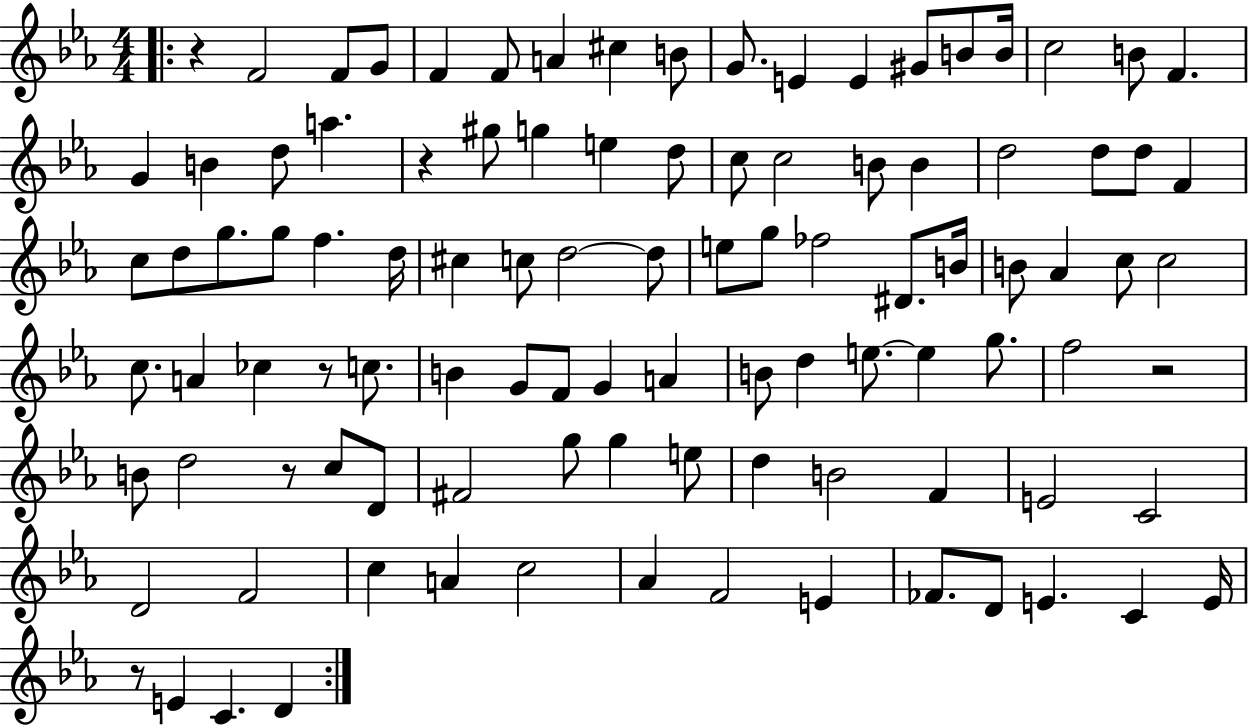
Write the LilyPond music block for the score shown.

{
  \clef treble
  \numericTimeSignature
  \time 4/4
  \key ees \major
  \repeat volta 2 { \bar ".|:" r4 f'2 f'8 g'8 | f'4 f'8 a'4 cis''4 b'8 | g'8. e'4 e'4 gis'8 b'8 b'16 | c''2 b'8 f'4. | \break g'4 b'4 d''8 a''4. | r4 gis''8 g''4 e''4 d''8 | c''8 c''2 b'8 b'4 | d''2 d''8 d''8 f'4 | \break c''8 d''8 g''8. g''8 f''4. d''16 | cis''4 c''8 d''2~ d''8 | e''8 g''8 fes''2 dis'8. b'16 | b'8 aes'4 c''8 c''2 | \break c''8. a'4 ces''4 r8 c''8. | b'4 g'8 f'8 g'4 a'4 | b'8 d''4 e''8.~ e''4 g''8. | f''2 r2 | \break b'8 d''2 r8 c''8 d'8 | fis'2 g''8 g''4 e''8 | d''4 b'2 f'4 | e'2 c'2 | \break d'2 f'2 | c''4 a'4 c''2 | aes'4 f'2 e'4 | fes'8. d'8 e'4. c'4 e'16 | \break r8 e'4 c'4. d'4 | }
}